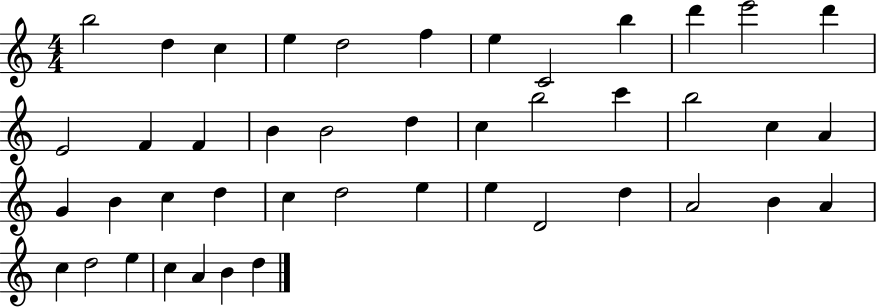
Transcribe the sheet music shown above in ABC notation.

X:1
T:
M:4/4
L:1/8
K:C
b4 d2 c2 | e2 d4 f2 | e2 C4 b2 | d'2 e'4 d'2 |
E4 F2 F2 | B2 B4 d2 | c2 b4 c'2 | b4 c2 A2 |
G2 B2 c2 d2 | c2 d4 e2 | e2 D4 d2 | A4 B2 A2 |
c2 d4 e2 | c2 A2 B2 d2 |]